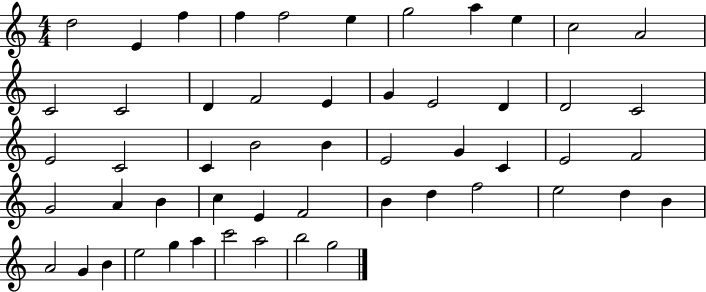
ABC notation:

X:1
T:
M:4/4
L:1/8
K:C
d4 E2 f2 | f2 f4 e2 | g4 a2 e2 | c4 A4 |
C4 C4 | D2 F4 E2 | G2 E4 D2 | D4 C4 |
E4 C4 | C2 B4 B2 | E4 G2 C2 | E4 F4 |
G4 A2 B2 | c2 E2 F4 | B2 d2 f4 | e4 d2 B2 |
A4 G2 B2 | e4 g2 a2 | c'4 a4 | b4 g4 |]